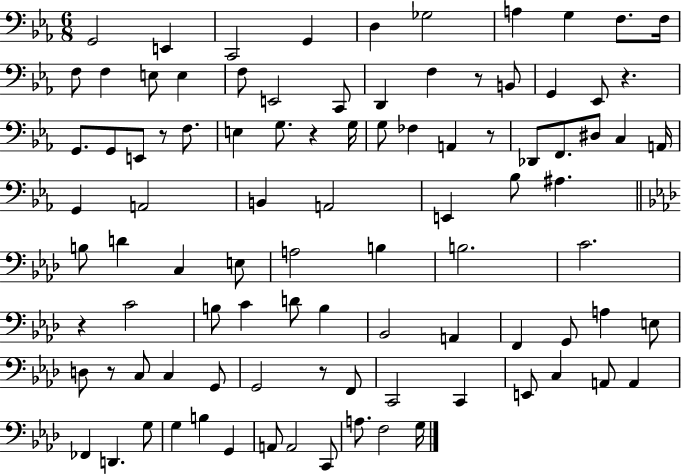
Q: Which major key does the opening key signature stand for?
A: Eb major